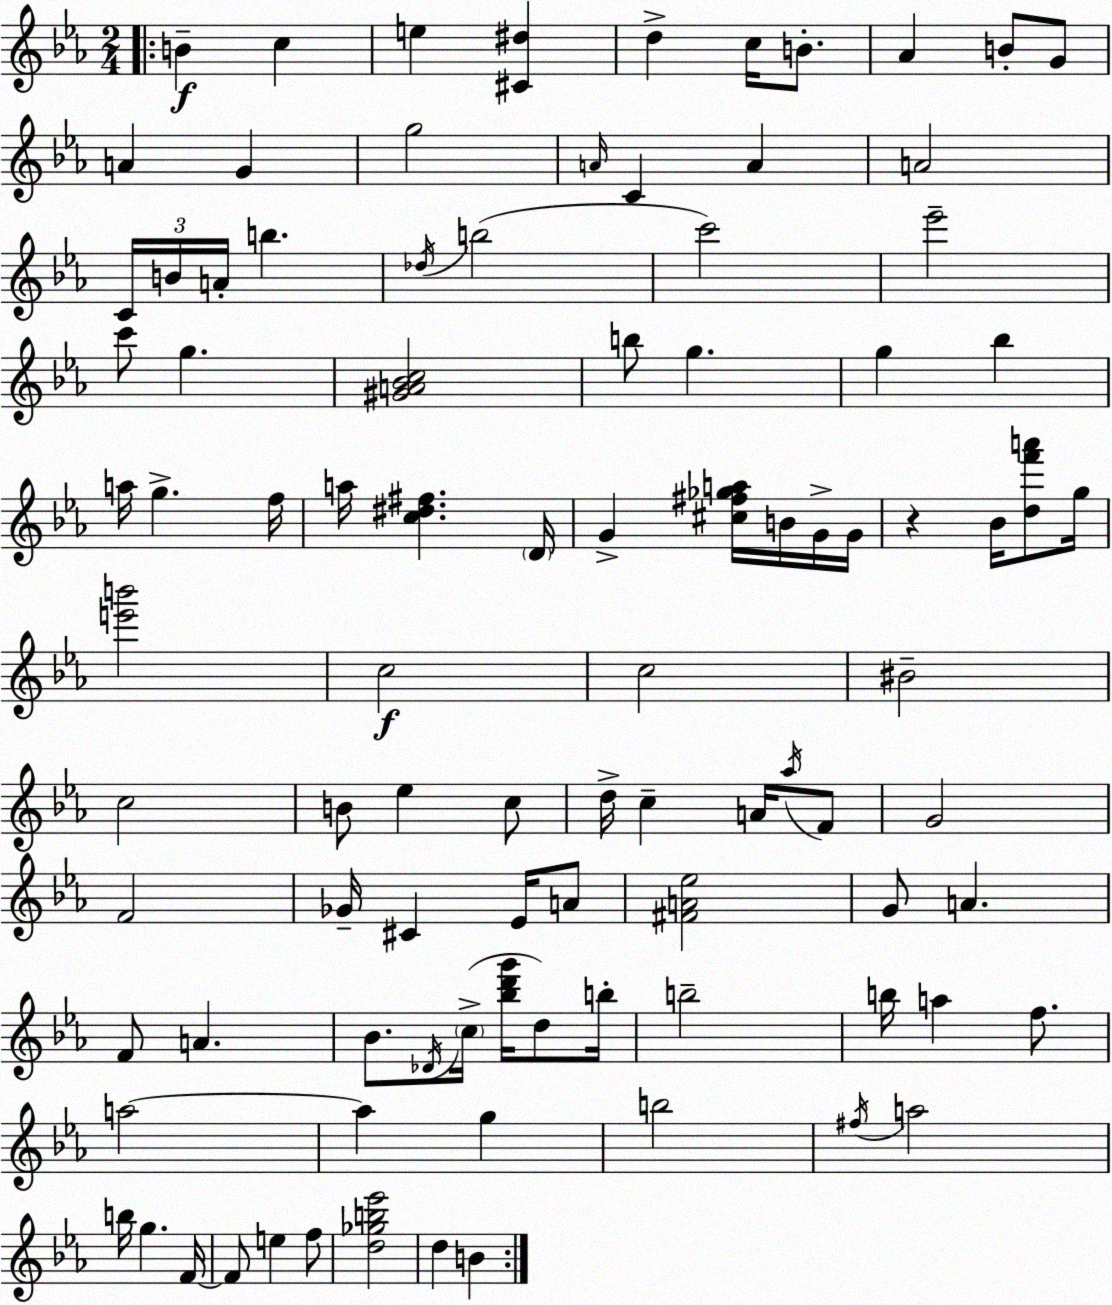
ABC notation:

X:1
T:
M:2/4
L:1/8
K:Eb
|: !f!!tenuto!=B2 c2 | =e2 [^C^d]2 | !accent!d2 c/2 .=B3/2 | A2 .=B G |
=A2 G2 | g4 | {=A/2} C2 =A2 | =A4 |
(3C/2 =B/2 .=A/2 =b3 | {/_d/2} (=b4 | c'4) | !tenuto!e'4 |
c' g3 | [^G=ABc]4 | =b g3 | g2 b2 |
=a/2 !accent!g3 f/2 | =a/2 [c^d^f]3 =D/2 | !accent!G2 [^c^f_g=a]/2 =B/2 !accent!=G/2 =G/2 | z2 B/2 [df'=a'] g/2 |
[=e'=b']4 | !f!c4 | c4 | !tenuto!^B4 |
c4 | =B e2 c | !accent!d/2 !tenuto!c2 =A/2 {/_a/2} F | G4 |
F4 | !tenuto!_G/2 ^C2 E/2 =A | [^F=Ae]4 | G =A3 |
F =A3 | B3/2 {/_D/2} (!accent!c/2 [b=d'g']/2 =d) .=b/2 | !tenuto!=b4 | =b/2 =a2 f3/2 |
=a4- | =a2 g2 | =b4 | {/^f/2} =a4 |
=b/2 g3 F/2- | F =e2 f | [d_g=be']4 | d2 =B2 :|